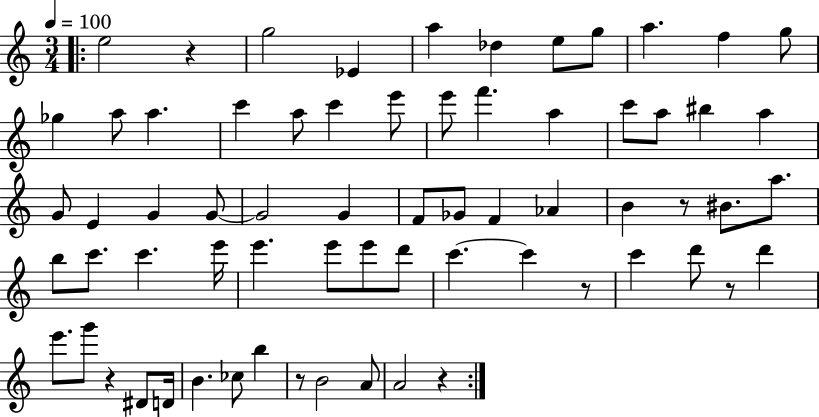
X:1
T:
M:3/4
L:1/8
Q:1/4=100
K:C
|: e4 z2 | g4 _E2 | a2 _d2 e g | a3 f2 g |
_g2 a a3 | c'2 a c'2 e' | e' f'3 a2 | c' a ^b2 a2 |
G E2 G2 G- | G4 G2 | F _G F2 _A2 | B2 z ^B3/2 a3/2 |
b c'3/2 c'3 e'/2 | e'3 e' e' d' | c'3- c'2 z | c'2 d' z d'2 |
e'3/2 g' z2 ^D =D/2 | B3 _c b2 | z B4 A | A4 z2 :|